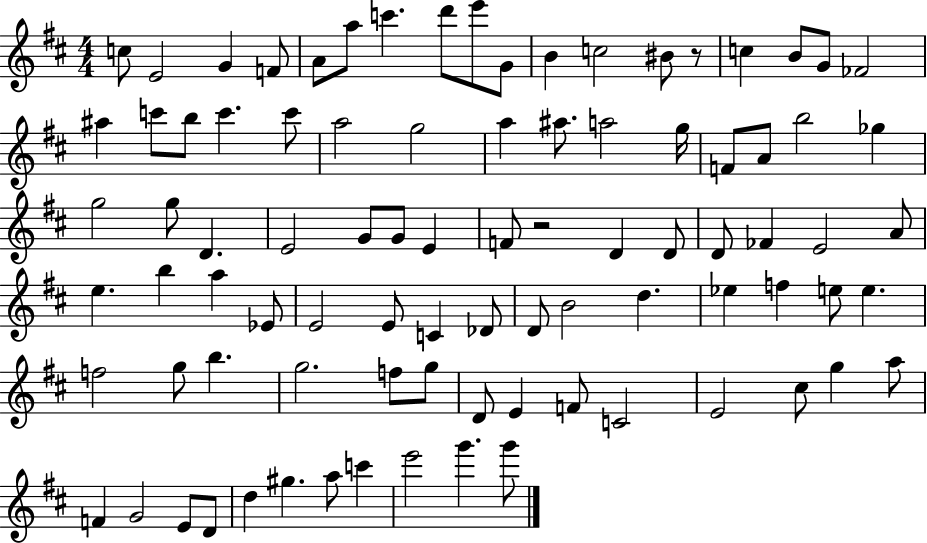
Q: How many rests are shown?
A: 2